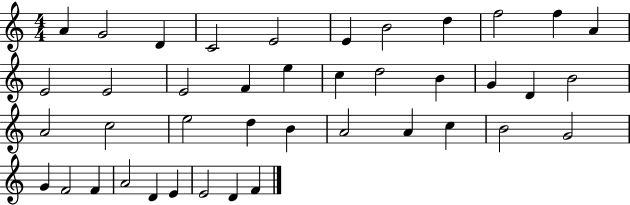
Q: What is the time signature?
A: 4/4